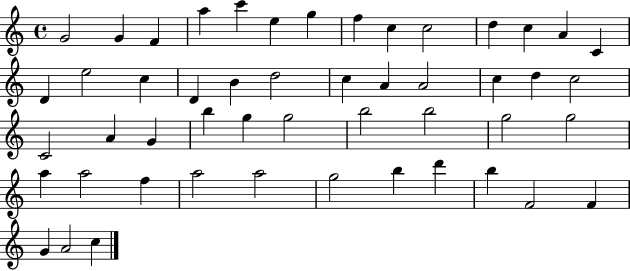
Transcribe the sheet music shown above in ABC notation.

X:1
T:
M:C
L:1/8
K:C
G4 G2 F2 | a2 c'2 e2 g2 | f2 c2 c4 | d2 c2 A2 C2 |
D2 e4 c2 | D2 B2 d4 | c2 A2 A4 | c2 d2 c4 |
C4 A2 G2 | b2 g2 g4 | b4 b4 | g4 g4 |
a2 a4 f2 | a4 a4 | g4 b2 d'2 | b2 F4 F2 |
G2 A4 c2 |]